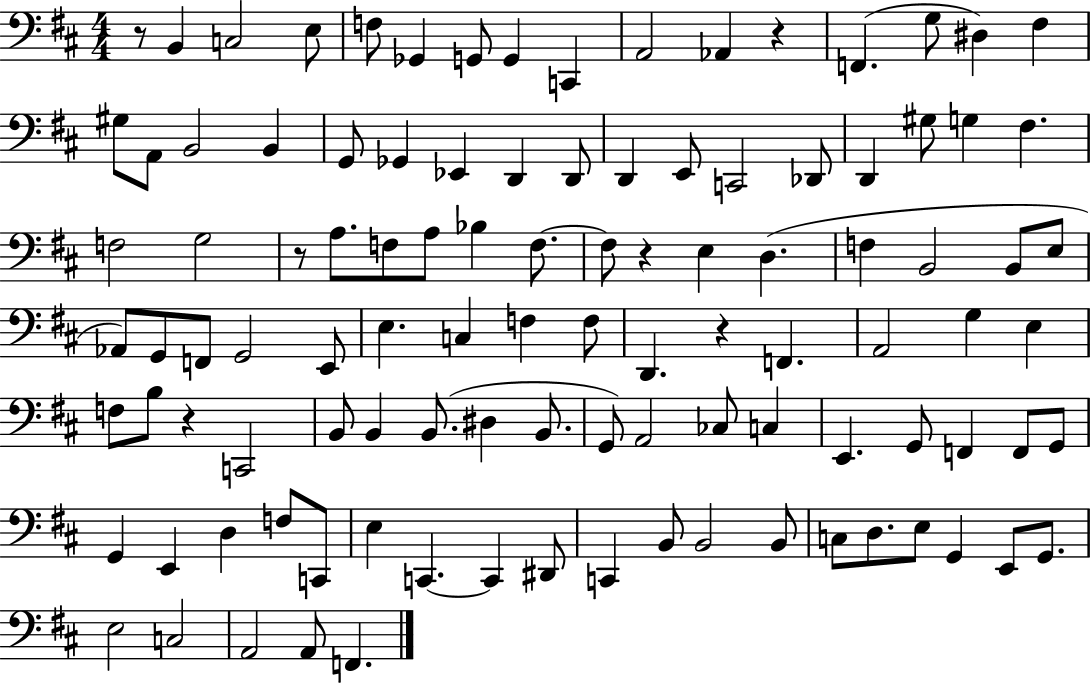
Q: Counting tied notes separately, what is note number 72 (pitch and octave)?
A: E2